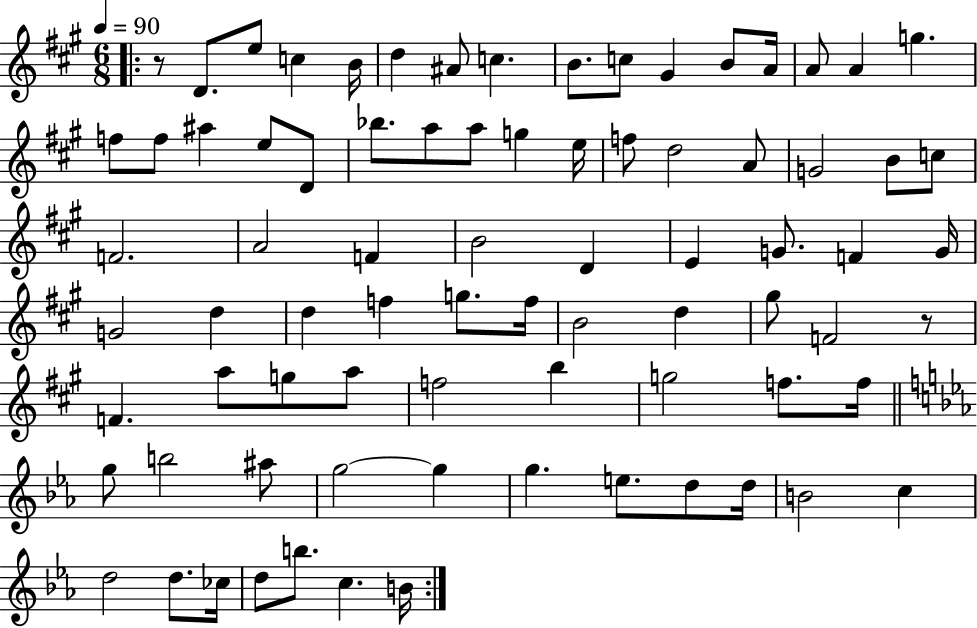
{
  \clef treble
  \numericTimeSignature
  \time 6/8
  \key a \major
  \tempo 4 = 90
  \repeat volta 2 { \bar ".|:" r8 d'8. e''8 c''4 b'16 | d''4 ais'8 c''4. | b'8. c''8 gis'4 b'8 a'16 | a'8 a'4 g''4. | \break f''8 f''8 ais''4 e''8 d'8 | bes''8. a''8 a''8 g''4 e''16 | f''8 d''2 a'8 | g'2 b'8 c''8 | \break f'2. | a'2 f'4 | b'2 d'4 | e'4 g'8. f'4 g'16 | \break g'2 d''4 | d''4 f''4 g''8. f''16 | b'2 d''4 | gis''8 f'2 r8 | \break f'4. a''8 g''8 a''8 | f''2 b''4 | g''2 f''8. f''16 | \bar "||" \break \key ees \major g''8 b''2 ais''8 | g''2~ g''4 | g''4. e''8. d''8 d''16 | b'2 c''4 | \break d''2 d''8. ces''16 | d''8 b''8. c''4. b'16 | }
}